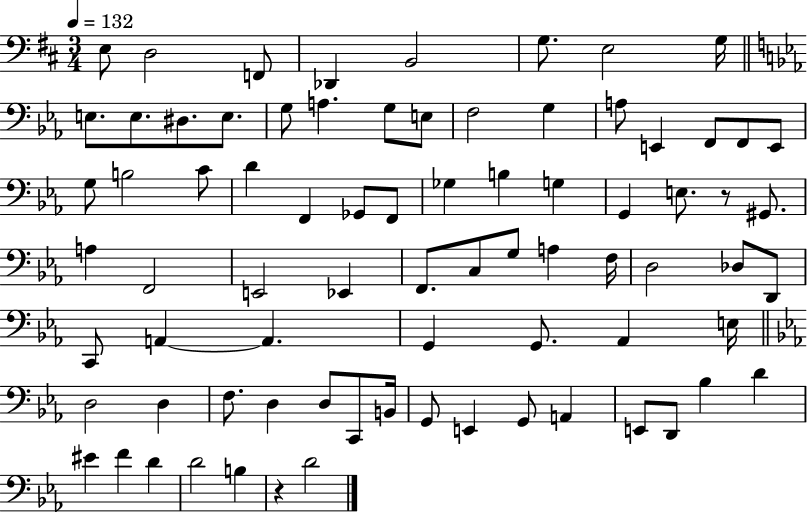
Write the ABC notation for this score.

X:1
T:
M:3/4
L:1/8
Q:1/4=132
K:D clef=bass
E, D,4 =F,, | _D,,2 B,,4 | G,3/2 E,4 G,/2 ||
K:Cm clef=bass
=E,3/2 =E,3/2 ^D,3/2 =E,3/2 | G, =A,3 G, =E, | F,4 G,2 | =A, =E,,2 F,, F,, =E,, |
G, =B,4 C | D2 F,,2 _G,, F,, | _G,2 =B,2 =G,2 | G,,2 =E,3/2 z ^G,,3/2 |
=A,2 F,,4 | =E,,4 _E,,2 | F,,3/2 C, G, =A,2 F,/2 | D,4 _D, =D,, |
C,, =A,,2- =A,,3 | G,,2 G,,3/2 A,,2 =E,/2 ||
K:Eb clef=bass
D,4 D,2 | F,3/2 D,2 D, C,, =B,,/2 | G,, =E,,2 G,, =A,,2 | =E,, D,, B,2 D2 |
^E2 F2 D2 | D4 =B,2 | z2 D4 |]